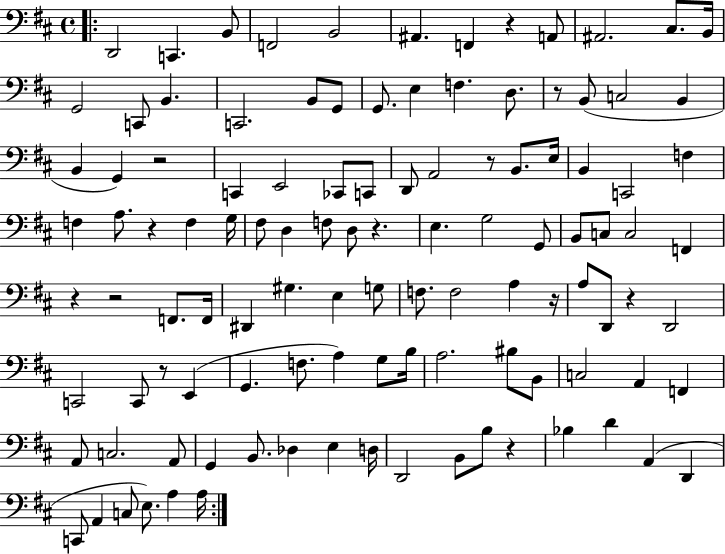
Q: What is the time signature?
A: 4/4